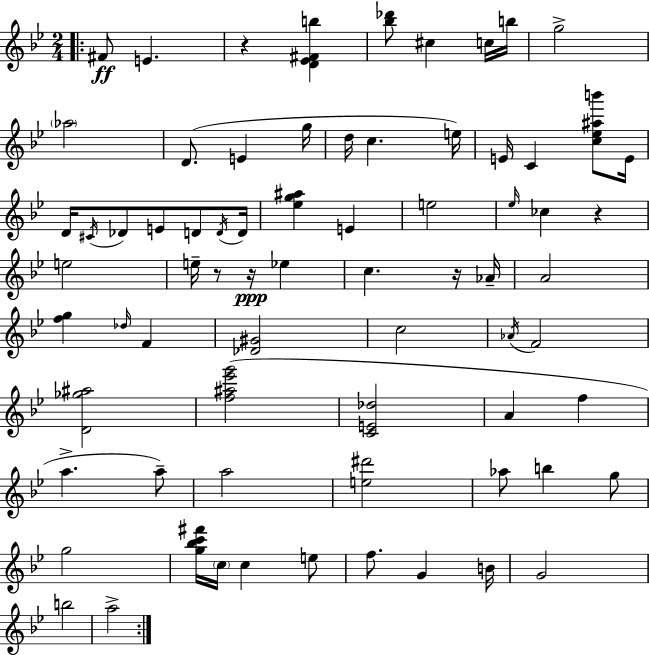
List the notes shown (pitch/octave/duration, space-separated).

F#4/e E4/q. R/q [D4,Eb4,F#4,B5]/q [Bb5,Db6]/e C#5/q C5/s B5/s G5/h Ab5/h D4/e. E4/q G5/s D5/s C5/q. E5/s E4/s C4/q [C5,Eb5,A#5,B6]/e E4/s D4/s {C#4/s} Db4/e E4/e D4/e {D4/s} D4/s [Eb5,G5,A#5]/q E4/q E5/h {Eb5/s} Cb5/q R/q E5/h E5/s R/e R/s Eb5/q C5/q. R/s Ab4/s A4/h [F5,G5]/q {Db5/s} F4/q [Db4,G#4]/h C5/h {Ab4/s} F4/h [D4,Gb5,A#5]/h [F5,A#5,Eb6,G6]/h [C4,E4,Db5]/h A4/q F5/q A5/q. A5/e A5/h [E5,D#6]/h Ab5/e B5/q G5/e G5/h [G5,Bb5,C6,F#6]/s C5/s C5/q E5/e F5/e. G4/q B4/s G4/h B5/h A5/h